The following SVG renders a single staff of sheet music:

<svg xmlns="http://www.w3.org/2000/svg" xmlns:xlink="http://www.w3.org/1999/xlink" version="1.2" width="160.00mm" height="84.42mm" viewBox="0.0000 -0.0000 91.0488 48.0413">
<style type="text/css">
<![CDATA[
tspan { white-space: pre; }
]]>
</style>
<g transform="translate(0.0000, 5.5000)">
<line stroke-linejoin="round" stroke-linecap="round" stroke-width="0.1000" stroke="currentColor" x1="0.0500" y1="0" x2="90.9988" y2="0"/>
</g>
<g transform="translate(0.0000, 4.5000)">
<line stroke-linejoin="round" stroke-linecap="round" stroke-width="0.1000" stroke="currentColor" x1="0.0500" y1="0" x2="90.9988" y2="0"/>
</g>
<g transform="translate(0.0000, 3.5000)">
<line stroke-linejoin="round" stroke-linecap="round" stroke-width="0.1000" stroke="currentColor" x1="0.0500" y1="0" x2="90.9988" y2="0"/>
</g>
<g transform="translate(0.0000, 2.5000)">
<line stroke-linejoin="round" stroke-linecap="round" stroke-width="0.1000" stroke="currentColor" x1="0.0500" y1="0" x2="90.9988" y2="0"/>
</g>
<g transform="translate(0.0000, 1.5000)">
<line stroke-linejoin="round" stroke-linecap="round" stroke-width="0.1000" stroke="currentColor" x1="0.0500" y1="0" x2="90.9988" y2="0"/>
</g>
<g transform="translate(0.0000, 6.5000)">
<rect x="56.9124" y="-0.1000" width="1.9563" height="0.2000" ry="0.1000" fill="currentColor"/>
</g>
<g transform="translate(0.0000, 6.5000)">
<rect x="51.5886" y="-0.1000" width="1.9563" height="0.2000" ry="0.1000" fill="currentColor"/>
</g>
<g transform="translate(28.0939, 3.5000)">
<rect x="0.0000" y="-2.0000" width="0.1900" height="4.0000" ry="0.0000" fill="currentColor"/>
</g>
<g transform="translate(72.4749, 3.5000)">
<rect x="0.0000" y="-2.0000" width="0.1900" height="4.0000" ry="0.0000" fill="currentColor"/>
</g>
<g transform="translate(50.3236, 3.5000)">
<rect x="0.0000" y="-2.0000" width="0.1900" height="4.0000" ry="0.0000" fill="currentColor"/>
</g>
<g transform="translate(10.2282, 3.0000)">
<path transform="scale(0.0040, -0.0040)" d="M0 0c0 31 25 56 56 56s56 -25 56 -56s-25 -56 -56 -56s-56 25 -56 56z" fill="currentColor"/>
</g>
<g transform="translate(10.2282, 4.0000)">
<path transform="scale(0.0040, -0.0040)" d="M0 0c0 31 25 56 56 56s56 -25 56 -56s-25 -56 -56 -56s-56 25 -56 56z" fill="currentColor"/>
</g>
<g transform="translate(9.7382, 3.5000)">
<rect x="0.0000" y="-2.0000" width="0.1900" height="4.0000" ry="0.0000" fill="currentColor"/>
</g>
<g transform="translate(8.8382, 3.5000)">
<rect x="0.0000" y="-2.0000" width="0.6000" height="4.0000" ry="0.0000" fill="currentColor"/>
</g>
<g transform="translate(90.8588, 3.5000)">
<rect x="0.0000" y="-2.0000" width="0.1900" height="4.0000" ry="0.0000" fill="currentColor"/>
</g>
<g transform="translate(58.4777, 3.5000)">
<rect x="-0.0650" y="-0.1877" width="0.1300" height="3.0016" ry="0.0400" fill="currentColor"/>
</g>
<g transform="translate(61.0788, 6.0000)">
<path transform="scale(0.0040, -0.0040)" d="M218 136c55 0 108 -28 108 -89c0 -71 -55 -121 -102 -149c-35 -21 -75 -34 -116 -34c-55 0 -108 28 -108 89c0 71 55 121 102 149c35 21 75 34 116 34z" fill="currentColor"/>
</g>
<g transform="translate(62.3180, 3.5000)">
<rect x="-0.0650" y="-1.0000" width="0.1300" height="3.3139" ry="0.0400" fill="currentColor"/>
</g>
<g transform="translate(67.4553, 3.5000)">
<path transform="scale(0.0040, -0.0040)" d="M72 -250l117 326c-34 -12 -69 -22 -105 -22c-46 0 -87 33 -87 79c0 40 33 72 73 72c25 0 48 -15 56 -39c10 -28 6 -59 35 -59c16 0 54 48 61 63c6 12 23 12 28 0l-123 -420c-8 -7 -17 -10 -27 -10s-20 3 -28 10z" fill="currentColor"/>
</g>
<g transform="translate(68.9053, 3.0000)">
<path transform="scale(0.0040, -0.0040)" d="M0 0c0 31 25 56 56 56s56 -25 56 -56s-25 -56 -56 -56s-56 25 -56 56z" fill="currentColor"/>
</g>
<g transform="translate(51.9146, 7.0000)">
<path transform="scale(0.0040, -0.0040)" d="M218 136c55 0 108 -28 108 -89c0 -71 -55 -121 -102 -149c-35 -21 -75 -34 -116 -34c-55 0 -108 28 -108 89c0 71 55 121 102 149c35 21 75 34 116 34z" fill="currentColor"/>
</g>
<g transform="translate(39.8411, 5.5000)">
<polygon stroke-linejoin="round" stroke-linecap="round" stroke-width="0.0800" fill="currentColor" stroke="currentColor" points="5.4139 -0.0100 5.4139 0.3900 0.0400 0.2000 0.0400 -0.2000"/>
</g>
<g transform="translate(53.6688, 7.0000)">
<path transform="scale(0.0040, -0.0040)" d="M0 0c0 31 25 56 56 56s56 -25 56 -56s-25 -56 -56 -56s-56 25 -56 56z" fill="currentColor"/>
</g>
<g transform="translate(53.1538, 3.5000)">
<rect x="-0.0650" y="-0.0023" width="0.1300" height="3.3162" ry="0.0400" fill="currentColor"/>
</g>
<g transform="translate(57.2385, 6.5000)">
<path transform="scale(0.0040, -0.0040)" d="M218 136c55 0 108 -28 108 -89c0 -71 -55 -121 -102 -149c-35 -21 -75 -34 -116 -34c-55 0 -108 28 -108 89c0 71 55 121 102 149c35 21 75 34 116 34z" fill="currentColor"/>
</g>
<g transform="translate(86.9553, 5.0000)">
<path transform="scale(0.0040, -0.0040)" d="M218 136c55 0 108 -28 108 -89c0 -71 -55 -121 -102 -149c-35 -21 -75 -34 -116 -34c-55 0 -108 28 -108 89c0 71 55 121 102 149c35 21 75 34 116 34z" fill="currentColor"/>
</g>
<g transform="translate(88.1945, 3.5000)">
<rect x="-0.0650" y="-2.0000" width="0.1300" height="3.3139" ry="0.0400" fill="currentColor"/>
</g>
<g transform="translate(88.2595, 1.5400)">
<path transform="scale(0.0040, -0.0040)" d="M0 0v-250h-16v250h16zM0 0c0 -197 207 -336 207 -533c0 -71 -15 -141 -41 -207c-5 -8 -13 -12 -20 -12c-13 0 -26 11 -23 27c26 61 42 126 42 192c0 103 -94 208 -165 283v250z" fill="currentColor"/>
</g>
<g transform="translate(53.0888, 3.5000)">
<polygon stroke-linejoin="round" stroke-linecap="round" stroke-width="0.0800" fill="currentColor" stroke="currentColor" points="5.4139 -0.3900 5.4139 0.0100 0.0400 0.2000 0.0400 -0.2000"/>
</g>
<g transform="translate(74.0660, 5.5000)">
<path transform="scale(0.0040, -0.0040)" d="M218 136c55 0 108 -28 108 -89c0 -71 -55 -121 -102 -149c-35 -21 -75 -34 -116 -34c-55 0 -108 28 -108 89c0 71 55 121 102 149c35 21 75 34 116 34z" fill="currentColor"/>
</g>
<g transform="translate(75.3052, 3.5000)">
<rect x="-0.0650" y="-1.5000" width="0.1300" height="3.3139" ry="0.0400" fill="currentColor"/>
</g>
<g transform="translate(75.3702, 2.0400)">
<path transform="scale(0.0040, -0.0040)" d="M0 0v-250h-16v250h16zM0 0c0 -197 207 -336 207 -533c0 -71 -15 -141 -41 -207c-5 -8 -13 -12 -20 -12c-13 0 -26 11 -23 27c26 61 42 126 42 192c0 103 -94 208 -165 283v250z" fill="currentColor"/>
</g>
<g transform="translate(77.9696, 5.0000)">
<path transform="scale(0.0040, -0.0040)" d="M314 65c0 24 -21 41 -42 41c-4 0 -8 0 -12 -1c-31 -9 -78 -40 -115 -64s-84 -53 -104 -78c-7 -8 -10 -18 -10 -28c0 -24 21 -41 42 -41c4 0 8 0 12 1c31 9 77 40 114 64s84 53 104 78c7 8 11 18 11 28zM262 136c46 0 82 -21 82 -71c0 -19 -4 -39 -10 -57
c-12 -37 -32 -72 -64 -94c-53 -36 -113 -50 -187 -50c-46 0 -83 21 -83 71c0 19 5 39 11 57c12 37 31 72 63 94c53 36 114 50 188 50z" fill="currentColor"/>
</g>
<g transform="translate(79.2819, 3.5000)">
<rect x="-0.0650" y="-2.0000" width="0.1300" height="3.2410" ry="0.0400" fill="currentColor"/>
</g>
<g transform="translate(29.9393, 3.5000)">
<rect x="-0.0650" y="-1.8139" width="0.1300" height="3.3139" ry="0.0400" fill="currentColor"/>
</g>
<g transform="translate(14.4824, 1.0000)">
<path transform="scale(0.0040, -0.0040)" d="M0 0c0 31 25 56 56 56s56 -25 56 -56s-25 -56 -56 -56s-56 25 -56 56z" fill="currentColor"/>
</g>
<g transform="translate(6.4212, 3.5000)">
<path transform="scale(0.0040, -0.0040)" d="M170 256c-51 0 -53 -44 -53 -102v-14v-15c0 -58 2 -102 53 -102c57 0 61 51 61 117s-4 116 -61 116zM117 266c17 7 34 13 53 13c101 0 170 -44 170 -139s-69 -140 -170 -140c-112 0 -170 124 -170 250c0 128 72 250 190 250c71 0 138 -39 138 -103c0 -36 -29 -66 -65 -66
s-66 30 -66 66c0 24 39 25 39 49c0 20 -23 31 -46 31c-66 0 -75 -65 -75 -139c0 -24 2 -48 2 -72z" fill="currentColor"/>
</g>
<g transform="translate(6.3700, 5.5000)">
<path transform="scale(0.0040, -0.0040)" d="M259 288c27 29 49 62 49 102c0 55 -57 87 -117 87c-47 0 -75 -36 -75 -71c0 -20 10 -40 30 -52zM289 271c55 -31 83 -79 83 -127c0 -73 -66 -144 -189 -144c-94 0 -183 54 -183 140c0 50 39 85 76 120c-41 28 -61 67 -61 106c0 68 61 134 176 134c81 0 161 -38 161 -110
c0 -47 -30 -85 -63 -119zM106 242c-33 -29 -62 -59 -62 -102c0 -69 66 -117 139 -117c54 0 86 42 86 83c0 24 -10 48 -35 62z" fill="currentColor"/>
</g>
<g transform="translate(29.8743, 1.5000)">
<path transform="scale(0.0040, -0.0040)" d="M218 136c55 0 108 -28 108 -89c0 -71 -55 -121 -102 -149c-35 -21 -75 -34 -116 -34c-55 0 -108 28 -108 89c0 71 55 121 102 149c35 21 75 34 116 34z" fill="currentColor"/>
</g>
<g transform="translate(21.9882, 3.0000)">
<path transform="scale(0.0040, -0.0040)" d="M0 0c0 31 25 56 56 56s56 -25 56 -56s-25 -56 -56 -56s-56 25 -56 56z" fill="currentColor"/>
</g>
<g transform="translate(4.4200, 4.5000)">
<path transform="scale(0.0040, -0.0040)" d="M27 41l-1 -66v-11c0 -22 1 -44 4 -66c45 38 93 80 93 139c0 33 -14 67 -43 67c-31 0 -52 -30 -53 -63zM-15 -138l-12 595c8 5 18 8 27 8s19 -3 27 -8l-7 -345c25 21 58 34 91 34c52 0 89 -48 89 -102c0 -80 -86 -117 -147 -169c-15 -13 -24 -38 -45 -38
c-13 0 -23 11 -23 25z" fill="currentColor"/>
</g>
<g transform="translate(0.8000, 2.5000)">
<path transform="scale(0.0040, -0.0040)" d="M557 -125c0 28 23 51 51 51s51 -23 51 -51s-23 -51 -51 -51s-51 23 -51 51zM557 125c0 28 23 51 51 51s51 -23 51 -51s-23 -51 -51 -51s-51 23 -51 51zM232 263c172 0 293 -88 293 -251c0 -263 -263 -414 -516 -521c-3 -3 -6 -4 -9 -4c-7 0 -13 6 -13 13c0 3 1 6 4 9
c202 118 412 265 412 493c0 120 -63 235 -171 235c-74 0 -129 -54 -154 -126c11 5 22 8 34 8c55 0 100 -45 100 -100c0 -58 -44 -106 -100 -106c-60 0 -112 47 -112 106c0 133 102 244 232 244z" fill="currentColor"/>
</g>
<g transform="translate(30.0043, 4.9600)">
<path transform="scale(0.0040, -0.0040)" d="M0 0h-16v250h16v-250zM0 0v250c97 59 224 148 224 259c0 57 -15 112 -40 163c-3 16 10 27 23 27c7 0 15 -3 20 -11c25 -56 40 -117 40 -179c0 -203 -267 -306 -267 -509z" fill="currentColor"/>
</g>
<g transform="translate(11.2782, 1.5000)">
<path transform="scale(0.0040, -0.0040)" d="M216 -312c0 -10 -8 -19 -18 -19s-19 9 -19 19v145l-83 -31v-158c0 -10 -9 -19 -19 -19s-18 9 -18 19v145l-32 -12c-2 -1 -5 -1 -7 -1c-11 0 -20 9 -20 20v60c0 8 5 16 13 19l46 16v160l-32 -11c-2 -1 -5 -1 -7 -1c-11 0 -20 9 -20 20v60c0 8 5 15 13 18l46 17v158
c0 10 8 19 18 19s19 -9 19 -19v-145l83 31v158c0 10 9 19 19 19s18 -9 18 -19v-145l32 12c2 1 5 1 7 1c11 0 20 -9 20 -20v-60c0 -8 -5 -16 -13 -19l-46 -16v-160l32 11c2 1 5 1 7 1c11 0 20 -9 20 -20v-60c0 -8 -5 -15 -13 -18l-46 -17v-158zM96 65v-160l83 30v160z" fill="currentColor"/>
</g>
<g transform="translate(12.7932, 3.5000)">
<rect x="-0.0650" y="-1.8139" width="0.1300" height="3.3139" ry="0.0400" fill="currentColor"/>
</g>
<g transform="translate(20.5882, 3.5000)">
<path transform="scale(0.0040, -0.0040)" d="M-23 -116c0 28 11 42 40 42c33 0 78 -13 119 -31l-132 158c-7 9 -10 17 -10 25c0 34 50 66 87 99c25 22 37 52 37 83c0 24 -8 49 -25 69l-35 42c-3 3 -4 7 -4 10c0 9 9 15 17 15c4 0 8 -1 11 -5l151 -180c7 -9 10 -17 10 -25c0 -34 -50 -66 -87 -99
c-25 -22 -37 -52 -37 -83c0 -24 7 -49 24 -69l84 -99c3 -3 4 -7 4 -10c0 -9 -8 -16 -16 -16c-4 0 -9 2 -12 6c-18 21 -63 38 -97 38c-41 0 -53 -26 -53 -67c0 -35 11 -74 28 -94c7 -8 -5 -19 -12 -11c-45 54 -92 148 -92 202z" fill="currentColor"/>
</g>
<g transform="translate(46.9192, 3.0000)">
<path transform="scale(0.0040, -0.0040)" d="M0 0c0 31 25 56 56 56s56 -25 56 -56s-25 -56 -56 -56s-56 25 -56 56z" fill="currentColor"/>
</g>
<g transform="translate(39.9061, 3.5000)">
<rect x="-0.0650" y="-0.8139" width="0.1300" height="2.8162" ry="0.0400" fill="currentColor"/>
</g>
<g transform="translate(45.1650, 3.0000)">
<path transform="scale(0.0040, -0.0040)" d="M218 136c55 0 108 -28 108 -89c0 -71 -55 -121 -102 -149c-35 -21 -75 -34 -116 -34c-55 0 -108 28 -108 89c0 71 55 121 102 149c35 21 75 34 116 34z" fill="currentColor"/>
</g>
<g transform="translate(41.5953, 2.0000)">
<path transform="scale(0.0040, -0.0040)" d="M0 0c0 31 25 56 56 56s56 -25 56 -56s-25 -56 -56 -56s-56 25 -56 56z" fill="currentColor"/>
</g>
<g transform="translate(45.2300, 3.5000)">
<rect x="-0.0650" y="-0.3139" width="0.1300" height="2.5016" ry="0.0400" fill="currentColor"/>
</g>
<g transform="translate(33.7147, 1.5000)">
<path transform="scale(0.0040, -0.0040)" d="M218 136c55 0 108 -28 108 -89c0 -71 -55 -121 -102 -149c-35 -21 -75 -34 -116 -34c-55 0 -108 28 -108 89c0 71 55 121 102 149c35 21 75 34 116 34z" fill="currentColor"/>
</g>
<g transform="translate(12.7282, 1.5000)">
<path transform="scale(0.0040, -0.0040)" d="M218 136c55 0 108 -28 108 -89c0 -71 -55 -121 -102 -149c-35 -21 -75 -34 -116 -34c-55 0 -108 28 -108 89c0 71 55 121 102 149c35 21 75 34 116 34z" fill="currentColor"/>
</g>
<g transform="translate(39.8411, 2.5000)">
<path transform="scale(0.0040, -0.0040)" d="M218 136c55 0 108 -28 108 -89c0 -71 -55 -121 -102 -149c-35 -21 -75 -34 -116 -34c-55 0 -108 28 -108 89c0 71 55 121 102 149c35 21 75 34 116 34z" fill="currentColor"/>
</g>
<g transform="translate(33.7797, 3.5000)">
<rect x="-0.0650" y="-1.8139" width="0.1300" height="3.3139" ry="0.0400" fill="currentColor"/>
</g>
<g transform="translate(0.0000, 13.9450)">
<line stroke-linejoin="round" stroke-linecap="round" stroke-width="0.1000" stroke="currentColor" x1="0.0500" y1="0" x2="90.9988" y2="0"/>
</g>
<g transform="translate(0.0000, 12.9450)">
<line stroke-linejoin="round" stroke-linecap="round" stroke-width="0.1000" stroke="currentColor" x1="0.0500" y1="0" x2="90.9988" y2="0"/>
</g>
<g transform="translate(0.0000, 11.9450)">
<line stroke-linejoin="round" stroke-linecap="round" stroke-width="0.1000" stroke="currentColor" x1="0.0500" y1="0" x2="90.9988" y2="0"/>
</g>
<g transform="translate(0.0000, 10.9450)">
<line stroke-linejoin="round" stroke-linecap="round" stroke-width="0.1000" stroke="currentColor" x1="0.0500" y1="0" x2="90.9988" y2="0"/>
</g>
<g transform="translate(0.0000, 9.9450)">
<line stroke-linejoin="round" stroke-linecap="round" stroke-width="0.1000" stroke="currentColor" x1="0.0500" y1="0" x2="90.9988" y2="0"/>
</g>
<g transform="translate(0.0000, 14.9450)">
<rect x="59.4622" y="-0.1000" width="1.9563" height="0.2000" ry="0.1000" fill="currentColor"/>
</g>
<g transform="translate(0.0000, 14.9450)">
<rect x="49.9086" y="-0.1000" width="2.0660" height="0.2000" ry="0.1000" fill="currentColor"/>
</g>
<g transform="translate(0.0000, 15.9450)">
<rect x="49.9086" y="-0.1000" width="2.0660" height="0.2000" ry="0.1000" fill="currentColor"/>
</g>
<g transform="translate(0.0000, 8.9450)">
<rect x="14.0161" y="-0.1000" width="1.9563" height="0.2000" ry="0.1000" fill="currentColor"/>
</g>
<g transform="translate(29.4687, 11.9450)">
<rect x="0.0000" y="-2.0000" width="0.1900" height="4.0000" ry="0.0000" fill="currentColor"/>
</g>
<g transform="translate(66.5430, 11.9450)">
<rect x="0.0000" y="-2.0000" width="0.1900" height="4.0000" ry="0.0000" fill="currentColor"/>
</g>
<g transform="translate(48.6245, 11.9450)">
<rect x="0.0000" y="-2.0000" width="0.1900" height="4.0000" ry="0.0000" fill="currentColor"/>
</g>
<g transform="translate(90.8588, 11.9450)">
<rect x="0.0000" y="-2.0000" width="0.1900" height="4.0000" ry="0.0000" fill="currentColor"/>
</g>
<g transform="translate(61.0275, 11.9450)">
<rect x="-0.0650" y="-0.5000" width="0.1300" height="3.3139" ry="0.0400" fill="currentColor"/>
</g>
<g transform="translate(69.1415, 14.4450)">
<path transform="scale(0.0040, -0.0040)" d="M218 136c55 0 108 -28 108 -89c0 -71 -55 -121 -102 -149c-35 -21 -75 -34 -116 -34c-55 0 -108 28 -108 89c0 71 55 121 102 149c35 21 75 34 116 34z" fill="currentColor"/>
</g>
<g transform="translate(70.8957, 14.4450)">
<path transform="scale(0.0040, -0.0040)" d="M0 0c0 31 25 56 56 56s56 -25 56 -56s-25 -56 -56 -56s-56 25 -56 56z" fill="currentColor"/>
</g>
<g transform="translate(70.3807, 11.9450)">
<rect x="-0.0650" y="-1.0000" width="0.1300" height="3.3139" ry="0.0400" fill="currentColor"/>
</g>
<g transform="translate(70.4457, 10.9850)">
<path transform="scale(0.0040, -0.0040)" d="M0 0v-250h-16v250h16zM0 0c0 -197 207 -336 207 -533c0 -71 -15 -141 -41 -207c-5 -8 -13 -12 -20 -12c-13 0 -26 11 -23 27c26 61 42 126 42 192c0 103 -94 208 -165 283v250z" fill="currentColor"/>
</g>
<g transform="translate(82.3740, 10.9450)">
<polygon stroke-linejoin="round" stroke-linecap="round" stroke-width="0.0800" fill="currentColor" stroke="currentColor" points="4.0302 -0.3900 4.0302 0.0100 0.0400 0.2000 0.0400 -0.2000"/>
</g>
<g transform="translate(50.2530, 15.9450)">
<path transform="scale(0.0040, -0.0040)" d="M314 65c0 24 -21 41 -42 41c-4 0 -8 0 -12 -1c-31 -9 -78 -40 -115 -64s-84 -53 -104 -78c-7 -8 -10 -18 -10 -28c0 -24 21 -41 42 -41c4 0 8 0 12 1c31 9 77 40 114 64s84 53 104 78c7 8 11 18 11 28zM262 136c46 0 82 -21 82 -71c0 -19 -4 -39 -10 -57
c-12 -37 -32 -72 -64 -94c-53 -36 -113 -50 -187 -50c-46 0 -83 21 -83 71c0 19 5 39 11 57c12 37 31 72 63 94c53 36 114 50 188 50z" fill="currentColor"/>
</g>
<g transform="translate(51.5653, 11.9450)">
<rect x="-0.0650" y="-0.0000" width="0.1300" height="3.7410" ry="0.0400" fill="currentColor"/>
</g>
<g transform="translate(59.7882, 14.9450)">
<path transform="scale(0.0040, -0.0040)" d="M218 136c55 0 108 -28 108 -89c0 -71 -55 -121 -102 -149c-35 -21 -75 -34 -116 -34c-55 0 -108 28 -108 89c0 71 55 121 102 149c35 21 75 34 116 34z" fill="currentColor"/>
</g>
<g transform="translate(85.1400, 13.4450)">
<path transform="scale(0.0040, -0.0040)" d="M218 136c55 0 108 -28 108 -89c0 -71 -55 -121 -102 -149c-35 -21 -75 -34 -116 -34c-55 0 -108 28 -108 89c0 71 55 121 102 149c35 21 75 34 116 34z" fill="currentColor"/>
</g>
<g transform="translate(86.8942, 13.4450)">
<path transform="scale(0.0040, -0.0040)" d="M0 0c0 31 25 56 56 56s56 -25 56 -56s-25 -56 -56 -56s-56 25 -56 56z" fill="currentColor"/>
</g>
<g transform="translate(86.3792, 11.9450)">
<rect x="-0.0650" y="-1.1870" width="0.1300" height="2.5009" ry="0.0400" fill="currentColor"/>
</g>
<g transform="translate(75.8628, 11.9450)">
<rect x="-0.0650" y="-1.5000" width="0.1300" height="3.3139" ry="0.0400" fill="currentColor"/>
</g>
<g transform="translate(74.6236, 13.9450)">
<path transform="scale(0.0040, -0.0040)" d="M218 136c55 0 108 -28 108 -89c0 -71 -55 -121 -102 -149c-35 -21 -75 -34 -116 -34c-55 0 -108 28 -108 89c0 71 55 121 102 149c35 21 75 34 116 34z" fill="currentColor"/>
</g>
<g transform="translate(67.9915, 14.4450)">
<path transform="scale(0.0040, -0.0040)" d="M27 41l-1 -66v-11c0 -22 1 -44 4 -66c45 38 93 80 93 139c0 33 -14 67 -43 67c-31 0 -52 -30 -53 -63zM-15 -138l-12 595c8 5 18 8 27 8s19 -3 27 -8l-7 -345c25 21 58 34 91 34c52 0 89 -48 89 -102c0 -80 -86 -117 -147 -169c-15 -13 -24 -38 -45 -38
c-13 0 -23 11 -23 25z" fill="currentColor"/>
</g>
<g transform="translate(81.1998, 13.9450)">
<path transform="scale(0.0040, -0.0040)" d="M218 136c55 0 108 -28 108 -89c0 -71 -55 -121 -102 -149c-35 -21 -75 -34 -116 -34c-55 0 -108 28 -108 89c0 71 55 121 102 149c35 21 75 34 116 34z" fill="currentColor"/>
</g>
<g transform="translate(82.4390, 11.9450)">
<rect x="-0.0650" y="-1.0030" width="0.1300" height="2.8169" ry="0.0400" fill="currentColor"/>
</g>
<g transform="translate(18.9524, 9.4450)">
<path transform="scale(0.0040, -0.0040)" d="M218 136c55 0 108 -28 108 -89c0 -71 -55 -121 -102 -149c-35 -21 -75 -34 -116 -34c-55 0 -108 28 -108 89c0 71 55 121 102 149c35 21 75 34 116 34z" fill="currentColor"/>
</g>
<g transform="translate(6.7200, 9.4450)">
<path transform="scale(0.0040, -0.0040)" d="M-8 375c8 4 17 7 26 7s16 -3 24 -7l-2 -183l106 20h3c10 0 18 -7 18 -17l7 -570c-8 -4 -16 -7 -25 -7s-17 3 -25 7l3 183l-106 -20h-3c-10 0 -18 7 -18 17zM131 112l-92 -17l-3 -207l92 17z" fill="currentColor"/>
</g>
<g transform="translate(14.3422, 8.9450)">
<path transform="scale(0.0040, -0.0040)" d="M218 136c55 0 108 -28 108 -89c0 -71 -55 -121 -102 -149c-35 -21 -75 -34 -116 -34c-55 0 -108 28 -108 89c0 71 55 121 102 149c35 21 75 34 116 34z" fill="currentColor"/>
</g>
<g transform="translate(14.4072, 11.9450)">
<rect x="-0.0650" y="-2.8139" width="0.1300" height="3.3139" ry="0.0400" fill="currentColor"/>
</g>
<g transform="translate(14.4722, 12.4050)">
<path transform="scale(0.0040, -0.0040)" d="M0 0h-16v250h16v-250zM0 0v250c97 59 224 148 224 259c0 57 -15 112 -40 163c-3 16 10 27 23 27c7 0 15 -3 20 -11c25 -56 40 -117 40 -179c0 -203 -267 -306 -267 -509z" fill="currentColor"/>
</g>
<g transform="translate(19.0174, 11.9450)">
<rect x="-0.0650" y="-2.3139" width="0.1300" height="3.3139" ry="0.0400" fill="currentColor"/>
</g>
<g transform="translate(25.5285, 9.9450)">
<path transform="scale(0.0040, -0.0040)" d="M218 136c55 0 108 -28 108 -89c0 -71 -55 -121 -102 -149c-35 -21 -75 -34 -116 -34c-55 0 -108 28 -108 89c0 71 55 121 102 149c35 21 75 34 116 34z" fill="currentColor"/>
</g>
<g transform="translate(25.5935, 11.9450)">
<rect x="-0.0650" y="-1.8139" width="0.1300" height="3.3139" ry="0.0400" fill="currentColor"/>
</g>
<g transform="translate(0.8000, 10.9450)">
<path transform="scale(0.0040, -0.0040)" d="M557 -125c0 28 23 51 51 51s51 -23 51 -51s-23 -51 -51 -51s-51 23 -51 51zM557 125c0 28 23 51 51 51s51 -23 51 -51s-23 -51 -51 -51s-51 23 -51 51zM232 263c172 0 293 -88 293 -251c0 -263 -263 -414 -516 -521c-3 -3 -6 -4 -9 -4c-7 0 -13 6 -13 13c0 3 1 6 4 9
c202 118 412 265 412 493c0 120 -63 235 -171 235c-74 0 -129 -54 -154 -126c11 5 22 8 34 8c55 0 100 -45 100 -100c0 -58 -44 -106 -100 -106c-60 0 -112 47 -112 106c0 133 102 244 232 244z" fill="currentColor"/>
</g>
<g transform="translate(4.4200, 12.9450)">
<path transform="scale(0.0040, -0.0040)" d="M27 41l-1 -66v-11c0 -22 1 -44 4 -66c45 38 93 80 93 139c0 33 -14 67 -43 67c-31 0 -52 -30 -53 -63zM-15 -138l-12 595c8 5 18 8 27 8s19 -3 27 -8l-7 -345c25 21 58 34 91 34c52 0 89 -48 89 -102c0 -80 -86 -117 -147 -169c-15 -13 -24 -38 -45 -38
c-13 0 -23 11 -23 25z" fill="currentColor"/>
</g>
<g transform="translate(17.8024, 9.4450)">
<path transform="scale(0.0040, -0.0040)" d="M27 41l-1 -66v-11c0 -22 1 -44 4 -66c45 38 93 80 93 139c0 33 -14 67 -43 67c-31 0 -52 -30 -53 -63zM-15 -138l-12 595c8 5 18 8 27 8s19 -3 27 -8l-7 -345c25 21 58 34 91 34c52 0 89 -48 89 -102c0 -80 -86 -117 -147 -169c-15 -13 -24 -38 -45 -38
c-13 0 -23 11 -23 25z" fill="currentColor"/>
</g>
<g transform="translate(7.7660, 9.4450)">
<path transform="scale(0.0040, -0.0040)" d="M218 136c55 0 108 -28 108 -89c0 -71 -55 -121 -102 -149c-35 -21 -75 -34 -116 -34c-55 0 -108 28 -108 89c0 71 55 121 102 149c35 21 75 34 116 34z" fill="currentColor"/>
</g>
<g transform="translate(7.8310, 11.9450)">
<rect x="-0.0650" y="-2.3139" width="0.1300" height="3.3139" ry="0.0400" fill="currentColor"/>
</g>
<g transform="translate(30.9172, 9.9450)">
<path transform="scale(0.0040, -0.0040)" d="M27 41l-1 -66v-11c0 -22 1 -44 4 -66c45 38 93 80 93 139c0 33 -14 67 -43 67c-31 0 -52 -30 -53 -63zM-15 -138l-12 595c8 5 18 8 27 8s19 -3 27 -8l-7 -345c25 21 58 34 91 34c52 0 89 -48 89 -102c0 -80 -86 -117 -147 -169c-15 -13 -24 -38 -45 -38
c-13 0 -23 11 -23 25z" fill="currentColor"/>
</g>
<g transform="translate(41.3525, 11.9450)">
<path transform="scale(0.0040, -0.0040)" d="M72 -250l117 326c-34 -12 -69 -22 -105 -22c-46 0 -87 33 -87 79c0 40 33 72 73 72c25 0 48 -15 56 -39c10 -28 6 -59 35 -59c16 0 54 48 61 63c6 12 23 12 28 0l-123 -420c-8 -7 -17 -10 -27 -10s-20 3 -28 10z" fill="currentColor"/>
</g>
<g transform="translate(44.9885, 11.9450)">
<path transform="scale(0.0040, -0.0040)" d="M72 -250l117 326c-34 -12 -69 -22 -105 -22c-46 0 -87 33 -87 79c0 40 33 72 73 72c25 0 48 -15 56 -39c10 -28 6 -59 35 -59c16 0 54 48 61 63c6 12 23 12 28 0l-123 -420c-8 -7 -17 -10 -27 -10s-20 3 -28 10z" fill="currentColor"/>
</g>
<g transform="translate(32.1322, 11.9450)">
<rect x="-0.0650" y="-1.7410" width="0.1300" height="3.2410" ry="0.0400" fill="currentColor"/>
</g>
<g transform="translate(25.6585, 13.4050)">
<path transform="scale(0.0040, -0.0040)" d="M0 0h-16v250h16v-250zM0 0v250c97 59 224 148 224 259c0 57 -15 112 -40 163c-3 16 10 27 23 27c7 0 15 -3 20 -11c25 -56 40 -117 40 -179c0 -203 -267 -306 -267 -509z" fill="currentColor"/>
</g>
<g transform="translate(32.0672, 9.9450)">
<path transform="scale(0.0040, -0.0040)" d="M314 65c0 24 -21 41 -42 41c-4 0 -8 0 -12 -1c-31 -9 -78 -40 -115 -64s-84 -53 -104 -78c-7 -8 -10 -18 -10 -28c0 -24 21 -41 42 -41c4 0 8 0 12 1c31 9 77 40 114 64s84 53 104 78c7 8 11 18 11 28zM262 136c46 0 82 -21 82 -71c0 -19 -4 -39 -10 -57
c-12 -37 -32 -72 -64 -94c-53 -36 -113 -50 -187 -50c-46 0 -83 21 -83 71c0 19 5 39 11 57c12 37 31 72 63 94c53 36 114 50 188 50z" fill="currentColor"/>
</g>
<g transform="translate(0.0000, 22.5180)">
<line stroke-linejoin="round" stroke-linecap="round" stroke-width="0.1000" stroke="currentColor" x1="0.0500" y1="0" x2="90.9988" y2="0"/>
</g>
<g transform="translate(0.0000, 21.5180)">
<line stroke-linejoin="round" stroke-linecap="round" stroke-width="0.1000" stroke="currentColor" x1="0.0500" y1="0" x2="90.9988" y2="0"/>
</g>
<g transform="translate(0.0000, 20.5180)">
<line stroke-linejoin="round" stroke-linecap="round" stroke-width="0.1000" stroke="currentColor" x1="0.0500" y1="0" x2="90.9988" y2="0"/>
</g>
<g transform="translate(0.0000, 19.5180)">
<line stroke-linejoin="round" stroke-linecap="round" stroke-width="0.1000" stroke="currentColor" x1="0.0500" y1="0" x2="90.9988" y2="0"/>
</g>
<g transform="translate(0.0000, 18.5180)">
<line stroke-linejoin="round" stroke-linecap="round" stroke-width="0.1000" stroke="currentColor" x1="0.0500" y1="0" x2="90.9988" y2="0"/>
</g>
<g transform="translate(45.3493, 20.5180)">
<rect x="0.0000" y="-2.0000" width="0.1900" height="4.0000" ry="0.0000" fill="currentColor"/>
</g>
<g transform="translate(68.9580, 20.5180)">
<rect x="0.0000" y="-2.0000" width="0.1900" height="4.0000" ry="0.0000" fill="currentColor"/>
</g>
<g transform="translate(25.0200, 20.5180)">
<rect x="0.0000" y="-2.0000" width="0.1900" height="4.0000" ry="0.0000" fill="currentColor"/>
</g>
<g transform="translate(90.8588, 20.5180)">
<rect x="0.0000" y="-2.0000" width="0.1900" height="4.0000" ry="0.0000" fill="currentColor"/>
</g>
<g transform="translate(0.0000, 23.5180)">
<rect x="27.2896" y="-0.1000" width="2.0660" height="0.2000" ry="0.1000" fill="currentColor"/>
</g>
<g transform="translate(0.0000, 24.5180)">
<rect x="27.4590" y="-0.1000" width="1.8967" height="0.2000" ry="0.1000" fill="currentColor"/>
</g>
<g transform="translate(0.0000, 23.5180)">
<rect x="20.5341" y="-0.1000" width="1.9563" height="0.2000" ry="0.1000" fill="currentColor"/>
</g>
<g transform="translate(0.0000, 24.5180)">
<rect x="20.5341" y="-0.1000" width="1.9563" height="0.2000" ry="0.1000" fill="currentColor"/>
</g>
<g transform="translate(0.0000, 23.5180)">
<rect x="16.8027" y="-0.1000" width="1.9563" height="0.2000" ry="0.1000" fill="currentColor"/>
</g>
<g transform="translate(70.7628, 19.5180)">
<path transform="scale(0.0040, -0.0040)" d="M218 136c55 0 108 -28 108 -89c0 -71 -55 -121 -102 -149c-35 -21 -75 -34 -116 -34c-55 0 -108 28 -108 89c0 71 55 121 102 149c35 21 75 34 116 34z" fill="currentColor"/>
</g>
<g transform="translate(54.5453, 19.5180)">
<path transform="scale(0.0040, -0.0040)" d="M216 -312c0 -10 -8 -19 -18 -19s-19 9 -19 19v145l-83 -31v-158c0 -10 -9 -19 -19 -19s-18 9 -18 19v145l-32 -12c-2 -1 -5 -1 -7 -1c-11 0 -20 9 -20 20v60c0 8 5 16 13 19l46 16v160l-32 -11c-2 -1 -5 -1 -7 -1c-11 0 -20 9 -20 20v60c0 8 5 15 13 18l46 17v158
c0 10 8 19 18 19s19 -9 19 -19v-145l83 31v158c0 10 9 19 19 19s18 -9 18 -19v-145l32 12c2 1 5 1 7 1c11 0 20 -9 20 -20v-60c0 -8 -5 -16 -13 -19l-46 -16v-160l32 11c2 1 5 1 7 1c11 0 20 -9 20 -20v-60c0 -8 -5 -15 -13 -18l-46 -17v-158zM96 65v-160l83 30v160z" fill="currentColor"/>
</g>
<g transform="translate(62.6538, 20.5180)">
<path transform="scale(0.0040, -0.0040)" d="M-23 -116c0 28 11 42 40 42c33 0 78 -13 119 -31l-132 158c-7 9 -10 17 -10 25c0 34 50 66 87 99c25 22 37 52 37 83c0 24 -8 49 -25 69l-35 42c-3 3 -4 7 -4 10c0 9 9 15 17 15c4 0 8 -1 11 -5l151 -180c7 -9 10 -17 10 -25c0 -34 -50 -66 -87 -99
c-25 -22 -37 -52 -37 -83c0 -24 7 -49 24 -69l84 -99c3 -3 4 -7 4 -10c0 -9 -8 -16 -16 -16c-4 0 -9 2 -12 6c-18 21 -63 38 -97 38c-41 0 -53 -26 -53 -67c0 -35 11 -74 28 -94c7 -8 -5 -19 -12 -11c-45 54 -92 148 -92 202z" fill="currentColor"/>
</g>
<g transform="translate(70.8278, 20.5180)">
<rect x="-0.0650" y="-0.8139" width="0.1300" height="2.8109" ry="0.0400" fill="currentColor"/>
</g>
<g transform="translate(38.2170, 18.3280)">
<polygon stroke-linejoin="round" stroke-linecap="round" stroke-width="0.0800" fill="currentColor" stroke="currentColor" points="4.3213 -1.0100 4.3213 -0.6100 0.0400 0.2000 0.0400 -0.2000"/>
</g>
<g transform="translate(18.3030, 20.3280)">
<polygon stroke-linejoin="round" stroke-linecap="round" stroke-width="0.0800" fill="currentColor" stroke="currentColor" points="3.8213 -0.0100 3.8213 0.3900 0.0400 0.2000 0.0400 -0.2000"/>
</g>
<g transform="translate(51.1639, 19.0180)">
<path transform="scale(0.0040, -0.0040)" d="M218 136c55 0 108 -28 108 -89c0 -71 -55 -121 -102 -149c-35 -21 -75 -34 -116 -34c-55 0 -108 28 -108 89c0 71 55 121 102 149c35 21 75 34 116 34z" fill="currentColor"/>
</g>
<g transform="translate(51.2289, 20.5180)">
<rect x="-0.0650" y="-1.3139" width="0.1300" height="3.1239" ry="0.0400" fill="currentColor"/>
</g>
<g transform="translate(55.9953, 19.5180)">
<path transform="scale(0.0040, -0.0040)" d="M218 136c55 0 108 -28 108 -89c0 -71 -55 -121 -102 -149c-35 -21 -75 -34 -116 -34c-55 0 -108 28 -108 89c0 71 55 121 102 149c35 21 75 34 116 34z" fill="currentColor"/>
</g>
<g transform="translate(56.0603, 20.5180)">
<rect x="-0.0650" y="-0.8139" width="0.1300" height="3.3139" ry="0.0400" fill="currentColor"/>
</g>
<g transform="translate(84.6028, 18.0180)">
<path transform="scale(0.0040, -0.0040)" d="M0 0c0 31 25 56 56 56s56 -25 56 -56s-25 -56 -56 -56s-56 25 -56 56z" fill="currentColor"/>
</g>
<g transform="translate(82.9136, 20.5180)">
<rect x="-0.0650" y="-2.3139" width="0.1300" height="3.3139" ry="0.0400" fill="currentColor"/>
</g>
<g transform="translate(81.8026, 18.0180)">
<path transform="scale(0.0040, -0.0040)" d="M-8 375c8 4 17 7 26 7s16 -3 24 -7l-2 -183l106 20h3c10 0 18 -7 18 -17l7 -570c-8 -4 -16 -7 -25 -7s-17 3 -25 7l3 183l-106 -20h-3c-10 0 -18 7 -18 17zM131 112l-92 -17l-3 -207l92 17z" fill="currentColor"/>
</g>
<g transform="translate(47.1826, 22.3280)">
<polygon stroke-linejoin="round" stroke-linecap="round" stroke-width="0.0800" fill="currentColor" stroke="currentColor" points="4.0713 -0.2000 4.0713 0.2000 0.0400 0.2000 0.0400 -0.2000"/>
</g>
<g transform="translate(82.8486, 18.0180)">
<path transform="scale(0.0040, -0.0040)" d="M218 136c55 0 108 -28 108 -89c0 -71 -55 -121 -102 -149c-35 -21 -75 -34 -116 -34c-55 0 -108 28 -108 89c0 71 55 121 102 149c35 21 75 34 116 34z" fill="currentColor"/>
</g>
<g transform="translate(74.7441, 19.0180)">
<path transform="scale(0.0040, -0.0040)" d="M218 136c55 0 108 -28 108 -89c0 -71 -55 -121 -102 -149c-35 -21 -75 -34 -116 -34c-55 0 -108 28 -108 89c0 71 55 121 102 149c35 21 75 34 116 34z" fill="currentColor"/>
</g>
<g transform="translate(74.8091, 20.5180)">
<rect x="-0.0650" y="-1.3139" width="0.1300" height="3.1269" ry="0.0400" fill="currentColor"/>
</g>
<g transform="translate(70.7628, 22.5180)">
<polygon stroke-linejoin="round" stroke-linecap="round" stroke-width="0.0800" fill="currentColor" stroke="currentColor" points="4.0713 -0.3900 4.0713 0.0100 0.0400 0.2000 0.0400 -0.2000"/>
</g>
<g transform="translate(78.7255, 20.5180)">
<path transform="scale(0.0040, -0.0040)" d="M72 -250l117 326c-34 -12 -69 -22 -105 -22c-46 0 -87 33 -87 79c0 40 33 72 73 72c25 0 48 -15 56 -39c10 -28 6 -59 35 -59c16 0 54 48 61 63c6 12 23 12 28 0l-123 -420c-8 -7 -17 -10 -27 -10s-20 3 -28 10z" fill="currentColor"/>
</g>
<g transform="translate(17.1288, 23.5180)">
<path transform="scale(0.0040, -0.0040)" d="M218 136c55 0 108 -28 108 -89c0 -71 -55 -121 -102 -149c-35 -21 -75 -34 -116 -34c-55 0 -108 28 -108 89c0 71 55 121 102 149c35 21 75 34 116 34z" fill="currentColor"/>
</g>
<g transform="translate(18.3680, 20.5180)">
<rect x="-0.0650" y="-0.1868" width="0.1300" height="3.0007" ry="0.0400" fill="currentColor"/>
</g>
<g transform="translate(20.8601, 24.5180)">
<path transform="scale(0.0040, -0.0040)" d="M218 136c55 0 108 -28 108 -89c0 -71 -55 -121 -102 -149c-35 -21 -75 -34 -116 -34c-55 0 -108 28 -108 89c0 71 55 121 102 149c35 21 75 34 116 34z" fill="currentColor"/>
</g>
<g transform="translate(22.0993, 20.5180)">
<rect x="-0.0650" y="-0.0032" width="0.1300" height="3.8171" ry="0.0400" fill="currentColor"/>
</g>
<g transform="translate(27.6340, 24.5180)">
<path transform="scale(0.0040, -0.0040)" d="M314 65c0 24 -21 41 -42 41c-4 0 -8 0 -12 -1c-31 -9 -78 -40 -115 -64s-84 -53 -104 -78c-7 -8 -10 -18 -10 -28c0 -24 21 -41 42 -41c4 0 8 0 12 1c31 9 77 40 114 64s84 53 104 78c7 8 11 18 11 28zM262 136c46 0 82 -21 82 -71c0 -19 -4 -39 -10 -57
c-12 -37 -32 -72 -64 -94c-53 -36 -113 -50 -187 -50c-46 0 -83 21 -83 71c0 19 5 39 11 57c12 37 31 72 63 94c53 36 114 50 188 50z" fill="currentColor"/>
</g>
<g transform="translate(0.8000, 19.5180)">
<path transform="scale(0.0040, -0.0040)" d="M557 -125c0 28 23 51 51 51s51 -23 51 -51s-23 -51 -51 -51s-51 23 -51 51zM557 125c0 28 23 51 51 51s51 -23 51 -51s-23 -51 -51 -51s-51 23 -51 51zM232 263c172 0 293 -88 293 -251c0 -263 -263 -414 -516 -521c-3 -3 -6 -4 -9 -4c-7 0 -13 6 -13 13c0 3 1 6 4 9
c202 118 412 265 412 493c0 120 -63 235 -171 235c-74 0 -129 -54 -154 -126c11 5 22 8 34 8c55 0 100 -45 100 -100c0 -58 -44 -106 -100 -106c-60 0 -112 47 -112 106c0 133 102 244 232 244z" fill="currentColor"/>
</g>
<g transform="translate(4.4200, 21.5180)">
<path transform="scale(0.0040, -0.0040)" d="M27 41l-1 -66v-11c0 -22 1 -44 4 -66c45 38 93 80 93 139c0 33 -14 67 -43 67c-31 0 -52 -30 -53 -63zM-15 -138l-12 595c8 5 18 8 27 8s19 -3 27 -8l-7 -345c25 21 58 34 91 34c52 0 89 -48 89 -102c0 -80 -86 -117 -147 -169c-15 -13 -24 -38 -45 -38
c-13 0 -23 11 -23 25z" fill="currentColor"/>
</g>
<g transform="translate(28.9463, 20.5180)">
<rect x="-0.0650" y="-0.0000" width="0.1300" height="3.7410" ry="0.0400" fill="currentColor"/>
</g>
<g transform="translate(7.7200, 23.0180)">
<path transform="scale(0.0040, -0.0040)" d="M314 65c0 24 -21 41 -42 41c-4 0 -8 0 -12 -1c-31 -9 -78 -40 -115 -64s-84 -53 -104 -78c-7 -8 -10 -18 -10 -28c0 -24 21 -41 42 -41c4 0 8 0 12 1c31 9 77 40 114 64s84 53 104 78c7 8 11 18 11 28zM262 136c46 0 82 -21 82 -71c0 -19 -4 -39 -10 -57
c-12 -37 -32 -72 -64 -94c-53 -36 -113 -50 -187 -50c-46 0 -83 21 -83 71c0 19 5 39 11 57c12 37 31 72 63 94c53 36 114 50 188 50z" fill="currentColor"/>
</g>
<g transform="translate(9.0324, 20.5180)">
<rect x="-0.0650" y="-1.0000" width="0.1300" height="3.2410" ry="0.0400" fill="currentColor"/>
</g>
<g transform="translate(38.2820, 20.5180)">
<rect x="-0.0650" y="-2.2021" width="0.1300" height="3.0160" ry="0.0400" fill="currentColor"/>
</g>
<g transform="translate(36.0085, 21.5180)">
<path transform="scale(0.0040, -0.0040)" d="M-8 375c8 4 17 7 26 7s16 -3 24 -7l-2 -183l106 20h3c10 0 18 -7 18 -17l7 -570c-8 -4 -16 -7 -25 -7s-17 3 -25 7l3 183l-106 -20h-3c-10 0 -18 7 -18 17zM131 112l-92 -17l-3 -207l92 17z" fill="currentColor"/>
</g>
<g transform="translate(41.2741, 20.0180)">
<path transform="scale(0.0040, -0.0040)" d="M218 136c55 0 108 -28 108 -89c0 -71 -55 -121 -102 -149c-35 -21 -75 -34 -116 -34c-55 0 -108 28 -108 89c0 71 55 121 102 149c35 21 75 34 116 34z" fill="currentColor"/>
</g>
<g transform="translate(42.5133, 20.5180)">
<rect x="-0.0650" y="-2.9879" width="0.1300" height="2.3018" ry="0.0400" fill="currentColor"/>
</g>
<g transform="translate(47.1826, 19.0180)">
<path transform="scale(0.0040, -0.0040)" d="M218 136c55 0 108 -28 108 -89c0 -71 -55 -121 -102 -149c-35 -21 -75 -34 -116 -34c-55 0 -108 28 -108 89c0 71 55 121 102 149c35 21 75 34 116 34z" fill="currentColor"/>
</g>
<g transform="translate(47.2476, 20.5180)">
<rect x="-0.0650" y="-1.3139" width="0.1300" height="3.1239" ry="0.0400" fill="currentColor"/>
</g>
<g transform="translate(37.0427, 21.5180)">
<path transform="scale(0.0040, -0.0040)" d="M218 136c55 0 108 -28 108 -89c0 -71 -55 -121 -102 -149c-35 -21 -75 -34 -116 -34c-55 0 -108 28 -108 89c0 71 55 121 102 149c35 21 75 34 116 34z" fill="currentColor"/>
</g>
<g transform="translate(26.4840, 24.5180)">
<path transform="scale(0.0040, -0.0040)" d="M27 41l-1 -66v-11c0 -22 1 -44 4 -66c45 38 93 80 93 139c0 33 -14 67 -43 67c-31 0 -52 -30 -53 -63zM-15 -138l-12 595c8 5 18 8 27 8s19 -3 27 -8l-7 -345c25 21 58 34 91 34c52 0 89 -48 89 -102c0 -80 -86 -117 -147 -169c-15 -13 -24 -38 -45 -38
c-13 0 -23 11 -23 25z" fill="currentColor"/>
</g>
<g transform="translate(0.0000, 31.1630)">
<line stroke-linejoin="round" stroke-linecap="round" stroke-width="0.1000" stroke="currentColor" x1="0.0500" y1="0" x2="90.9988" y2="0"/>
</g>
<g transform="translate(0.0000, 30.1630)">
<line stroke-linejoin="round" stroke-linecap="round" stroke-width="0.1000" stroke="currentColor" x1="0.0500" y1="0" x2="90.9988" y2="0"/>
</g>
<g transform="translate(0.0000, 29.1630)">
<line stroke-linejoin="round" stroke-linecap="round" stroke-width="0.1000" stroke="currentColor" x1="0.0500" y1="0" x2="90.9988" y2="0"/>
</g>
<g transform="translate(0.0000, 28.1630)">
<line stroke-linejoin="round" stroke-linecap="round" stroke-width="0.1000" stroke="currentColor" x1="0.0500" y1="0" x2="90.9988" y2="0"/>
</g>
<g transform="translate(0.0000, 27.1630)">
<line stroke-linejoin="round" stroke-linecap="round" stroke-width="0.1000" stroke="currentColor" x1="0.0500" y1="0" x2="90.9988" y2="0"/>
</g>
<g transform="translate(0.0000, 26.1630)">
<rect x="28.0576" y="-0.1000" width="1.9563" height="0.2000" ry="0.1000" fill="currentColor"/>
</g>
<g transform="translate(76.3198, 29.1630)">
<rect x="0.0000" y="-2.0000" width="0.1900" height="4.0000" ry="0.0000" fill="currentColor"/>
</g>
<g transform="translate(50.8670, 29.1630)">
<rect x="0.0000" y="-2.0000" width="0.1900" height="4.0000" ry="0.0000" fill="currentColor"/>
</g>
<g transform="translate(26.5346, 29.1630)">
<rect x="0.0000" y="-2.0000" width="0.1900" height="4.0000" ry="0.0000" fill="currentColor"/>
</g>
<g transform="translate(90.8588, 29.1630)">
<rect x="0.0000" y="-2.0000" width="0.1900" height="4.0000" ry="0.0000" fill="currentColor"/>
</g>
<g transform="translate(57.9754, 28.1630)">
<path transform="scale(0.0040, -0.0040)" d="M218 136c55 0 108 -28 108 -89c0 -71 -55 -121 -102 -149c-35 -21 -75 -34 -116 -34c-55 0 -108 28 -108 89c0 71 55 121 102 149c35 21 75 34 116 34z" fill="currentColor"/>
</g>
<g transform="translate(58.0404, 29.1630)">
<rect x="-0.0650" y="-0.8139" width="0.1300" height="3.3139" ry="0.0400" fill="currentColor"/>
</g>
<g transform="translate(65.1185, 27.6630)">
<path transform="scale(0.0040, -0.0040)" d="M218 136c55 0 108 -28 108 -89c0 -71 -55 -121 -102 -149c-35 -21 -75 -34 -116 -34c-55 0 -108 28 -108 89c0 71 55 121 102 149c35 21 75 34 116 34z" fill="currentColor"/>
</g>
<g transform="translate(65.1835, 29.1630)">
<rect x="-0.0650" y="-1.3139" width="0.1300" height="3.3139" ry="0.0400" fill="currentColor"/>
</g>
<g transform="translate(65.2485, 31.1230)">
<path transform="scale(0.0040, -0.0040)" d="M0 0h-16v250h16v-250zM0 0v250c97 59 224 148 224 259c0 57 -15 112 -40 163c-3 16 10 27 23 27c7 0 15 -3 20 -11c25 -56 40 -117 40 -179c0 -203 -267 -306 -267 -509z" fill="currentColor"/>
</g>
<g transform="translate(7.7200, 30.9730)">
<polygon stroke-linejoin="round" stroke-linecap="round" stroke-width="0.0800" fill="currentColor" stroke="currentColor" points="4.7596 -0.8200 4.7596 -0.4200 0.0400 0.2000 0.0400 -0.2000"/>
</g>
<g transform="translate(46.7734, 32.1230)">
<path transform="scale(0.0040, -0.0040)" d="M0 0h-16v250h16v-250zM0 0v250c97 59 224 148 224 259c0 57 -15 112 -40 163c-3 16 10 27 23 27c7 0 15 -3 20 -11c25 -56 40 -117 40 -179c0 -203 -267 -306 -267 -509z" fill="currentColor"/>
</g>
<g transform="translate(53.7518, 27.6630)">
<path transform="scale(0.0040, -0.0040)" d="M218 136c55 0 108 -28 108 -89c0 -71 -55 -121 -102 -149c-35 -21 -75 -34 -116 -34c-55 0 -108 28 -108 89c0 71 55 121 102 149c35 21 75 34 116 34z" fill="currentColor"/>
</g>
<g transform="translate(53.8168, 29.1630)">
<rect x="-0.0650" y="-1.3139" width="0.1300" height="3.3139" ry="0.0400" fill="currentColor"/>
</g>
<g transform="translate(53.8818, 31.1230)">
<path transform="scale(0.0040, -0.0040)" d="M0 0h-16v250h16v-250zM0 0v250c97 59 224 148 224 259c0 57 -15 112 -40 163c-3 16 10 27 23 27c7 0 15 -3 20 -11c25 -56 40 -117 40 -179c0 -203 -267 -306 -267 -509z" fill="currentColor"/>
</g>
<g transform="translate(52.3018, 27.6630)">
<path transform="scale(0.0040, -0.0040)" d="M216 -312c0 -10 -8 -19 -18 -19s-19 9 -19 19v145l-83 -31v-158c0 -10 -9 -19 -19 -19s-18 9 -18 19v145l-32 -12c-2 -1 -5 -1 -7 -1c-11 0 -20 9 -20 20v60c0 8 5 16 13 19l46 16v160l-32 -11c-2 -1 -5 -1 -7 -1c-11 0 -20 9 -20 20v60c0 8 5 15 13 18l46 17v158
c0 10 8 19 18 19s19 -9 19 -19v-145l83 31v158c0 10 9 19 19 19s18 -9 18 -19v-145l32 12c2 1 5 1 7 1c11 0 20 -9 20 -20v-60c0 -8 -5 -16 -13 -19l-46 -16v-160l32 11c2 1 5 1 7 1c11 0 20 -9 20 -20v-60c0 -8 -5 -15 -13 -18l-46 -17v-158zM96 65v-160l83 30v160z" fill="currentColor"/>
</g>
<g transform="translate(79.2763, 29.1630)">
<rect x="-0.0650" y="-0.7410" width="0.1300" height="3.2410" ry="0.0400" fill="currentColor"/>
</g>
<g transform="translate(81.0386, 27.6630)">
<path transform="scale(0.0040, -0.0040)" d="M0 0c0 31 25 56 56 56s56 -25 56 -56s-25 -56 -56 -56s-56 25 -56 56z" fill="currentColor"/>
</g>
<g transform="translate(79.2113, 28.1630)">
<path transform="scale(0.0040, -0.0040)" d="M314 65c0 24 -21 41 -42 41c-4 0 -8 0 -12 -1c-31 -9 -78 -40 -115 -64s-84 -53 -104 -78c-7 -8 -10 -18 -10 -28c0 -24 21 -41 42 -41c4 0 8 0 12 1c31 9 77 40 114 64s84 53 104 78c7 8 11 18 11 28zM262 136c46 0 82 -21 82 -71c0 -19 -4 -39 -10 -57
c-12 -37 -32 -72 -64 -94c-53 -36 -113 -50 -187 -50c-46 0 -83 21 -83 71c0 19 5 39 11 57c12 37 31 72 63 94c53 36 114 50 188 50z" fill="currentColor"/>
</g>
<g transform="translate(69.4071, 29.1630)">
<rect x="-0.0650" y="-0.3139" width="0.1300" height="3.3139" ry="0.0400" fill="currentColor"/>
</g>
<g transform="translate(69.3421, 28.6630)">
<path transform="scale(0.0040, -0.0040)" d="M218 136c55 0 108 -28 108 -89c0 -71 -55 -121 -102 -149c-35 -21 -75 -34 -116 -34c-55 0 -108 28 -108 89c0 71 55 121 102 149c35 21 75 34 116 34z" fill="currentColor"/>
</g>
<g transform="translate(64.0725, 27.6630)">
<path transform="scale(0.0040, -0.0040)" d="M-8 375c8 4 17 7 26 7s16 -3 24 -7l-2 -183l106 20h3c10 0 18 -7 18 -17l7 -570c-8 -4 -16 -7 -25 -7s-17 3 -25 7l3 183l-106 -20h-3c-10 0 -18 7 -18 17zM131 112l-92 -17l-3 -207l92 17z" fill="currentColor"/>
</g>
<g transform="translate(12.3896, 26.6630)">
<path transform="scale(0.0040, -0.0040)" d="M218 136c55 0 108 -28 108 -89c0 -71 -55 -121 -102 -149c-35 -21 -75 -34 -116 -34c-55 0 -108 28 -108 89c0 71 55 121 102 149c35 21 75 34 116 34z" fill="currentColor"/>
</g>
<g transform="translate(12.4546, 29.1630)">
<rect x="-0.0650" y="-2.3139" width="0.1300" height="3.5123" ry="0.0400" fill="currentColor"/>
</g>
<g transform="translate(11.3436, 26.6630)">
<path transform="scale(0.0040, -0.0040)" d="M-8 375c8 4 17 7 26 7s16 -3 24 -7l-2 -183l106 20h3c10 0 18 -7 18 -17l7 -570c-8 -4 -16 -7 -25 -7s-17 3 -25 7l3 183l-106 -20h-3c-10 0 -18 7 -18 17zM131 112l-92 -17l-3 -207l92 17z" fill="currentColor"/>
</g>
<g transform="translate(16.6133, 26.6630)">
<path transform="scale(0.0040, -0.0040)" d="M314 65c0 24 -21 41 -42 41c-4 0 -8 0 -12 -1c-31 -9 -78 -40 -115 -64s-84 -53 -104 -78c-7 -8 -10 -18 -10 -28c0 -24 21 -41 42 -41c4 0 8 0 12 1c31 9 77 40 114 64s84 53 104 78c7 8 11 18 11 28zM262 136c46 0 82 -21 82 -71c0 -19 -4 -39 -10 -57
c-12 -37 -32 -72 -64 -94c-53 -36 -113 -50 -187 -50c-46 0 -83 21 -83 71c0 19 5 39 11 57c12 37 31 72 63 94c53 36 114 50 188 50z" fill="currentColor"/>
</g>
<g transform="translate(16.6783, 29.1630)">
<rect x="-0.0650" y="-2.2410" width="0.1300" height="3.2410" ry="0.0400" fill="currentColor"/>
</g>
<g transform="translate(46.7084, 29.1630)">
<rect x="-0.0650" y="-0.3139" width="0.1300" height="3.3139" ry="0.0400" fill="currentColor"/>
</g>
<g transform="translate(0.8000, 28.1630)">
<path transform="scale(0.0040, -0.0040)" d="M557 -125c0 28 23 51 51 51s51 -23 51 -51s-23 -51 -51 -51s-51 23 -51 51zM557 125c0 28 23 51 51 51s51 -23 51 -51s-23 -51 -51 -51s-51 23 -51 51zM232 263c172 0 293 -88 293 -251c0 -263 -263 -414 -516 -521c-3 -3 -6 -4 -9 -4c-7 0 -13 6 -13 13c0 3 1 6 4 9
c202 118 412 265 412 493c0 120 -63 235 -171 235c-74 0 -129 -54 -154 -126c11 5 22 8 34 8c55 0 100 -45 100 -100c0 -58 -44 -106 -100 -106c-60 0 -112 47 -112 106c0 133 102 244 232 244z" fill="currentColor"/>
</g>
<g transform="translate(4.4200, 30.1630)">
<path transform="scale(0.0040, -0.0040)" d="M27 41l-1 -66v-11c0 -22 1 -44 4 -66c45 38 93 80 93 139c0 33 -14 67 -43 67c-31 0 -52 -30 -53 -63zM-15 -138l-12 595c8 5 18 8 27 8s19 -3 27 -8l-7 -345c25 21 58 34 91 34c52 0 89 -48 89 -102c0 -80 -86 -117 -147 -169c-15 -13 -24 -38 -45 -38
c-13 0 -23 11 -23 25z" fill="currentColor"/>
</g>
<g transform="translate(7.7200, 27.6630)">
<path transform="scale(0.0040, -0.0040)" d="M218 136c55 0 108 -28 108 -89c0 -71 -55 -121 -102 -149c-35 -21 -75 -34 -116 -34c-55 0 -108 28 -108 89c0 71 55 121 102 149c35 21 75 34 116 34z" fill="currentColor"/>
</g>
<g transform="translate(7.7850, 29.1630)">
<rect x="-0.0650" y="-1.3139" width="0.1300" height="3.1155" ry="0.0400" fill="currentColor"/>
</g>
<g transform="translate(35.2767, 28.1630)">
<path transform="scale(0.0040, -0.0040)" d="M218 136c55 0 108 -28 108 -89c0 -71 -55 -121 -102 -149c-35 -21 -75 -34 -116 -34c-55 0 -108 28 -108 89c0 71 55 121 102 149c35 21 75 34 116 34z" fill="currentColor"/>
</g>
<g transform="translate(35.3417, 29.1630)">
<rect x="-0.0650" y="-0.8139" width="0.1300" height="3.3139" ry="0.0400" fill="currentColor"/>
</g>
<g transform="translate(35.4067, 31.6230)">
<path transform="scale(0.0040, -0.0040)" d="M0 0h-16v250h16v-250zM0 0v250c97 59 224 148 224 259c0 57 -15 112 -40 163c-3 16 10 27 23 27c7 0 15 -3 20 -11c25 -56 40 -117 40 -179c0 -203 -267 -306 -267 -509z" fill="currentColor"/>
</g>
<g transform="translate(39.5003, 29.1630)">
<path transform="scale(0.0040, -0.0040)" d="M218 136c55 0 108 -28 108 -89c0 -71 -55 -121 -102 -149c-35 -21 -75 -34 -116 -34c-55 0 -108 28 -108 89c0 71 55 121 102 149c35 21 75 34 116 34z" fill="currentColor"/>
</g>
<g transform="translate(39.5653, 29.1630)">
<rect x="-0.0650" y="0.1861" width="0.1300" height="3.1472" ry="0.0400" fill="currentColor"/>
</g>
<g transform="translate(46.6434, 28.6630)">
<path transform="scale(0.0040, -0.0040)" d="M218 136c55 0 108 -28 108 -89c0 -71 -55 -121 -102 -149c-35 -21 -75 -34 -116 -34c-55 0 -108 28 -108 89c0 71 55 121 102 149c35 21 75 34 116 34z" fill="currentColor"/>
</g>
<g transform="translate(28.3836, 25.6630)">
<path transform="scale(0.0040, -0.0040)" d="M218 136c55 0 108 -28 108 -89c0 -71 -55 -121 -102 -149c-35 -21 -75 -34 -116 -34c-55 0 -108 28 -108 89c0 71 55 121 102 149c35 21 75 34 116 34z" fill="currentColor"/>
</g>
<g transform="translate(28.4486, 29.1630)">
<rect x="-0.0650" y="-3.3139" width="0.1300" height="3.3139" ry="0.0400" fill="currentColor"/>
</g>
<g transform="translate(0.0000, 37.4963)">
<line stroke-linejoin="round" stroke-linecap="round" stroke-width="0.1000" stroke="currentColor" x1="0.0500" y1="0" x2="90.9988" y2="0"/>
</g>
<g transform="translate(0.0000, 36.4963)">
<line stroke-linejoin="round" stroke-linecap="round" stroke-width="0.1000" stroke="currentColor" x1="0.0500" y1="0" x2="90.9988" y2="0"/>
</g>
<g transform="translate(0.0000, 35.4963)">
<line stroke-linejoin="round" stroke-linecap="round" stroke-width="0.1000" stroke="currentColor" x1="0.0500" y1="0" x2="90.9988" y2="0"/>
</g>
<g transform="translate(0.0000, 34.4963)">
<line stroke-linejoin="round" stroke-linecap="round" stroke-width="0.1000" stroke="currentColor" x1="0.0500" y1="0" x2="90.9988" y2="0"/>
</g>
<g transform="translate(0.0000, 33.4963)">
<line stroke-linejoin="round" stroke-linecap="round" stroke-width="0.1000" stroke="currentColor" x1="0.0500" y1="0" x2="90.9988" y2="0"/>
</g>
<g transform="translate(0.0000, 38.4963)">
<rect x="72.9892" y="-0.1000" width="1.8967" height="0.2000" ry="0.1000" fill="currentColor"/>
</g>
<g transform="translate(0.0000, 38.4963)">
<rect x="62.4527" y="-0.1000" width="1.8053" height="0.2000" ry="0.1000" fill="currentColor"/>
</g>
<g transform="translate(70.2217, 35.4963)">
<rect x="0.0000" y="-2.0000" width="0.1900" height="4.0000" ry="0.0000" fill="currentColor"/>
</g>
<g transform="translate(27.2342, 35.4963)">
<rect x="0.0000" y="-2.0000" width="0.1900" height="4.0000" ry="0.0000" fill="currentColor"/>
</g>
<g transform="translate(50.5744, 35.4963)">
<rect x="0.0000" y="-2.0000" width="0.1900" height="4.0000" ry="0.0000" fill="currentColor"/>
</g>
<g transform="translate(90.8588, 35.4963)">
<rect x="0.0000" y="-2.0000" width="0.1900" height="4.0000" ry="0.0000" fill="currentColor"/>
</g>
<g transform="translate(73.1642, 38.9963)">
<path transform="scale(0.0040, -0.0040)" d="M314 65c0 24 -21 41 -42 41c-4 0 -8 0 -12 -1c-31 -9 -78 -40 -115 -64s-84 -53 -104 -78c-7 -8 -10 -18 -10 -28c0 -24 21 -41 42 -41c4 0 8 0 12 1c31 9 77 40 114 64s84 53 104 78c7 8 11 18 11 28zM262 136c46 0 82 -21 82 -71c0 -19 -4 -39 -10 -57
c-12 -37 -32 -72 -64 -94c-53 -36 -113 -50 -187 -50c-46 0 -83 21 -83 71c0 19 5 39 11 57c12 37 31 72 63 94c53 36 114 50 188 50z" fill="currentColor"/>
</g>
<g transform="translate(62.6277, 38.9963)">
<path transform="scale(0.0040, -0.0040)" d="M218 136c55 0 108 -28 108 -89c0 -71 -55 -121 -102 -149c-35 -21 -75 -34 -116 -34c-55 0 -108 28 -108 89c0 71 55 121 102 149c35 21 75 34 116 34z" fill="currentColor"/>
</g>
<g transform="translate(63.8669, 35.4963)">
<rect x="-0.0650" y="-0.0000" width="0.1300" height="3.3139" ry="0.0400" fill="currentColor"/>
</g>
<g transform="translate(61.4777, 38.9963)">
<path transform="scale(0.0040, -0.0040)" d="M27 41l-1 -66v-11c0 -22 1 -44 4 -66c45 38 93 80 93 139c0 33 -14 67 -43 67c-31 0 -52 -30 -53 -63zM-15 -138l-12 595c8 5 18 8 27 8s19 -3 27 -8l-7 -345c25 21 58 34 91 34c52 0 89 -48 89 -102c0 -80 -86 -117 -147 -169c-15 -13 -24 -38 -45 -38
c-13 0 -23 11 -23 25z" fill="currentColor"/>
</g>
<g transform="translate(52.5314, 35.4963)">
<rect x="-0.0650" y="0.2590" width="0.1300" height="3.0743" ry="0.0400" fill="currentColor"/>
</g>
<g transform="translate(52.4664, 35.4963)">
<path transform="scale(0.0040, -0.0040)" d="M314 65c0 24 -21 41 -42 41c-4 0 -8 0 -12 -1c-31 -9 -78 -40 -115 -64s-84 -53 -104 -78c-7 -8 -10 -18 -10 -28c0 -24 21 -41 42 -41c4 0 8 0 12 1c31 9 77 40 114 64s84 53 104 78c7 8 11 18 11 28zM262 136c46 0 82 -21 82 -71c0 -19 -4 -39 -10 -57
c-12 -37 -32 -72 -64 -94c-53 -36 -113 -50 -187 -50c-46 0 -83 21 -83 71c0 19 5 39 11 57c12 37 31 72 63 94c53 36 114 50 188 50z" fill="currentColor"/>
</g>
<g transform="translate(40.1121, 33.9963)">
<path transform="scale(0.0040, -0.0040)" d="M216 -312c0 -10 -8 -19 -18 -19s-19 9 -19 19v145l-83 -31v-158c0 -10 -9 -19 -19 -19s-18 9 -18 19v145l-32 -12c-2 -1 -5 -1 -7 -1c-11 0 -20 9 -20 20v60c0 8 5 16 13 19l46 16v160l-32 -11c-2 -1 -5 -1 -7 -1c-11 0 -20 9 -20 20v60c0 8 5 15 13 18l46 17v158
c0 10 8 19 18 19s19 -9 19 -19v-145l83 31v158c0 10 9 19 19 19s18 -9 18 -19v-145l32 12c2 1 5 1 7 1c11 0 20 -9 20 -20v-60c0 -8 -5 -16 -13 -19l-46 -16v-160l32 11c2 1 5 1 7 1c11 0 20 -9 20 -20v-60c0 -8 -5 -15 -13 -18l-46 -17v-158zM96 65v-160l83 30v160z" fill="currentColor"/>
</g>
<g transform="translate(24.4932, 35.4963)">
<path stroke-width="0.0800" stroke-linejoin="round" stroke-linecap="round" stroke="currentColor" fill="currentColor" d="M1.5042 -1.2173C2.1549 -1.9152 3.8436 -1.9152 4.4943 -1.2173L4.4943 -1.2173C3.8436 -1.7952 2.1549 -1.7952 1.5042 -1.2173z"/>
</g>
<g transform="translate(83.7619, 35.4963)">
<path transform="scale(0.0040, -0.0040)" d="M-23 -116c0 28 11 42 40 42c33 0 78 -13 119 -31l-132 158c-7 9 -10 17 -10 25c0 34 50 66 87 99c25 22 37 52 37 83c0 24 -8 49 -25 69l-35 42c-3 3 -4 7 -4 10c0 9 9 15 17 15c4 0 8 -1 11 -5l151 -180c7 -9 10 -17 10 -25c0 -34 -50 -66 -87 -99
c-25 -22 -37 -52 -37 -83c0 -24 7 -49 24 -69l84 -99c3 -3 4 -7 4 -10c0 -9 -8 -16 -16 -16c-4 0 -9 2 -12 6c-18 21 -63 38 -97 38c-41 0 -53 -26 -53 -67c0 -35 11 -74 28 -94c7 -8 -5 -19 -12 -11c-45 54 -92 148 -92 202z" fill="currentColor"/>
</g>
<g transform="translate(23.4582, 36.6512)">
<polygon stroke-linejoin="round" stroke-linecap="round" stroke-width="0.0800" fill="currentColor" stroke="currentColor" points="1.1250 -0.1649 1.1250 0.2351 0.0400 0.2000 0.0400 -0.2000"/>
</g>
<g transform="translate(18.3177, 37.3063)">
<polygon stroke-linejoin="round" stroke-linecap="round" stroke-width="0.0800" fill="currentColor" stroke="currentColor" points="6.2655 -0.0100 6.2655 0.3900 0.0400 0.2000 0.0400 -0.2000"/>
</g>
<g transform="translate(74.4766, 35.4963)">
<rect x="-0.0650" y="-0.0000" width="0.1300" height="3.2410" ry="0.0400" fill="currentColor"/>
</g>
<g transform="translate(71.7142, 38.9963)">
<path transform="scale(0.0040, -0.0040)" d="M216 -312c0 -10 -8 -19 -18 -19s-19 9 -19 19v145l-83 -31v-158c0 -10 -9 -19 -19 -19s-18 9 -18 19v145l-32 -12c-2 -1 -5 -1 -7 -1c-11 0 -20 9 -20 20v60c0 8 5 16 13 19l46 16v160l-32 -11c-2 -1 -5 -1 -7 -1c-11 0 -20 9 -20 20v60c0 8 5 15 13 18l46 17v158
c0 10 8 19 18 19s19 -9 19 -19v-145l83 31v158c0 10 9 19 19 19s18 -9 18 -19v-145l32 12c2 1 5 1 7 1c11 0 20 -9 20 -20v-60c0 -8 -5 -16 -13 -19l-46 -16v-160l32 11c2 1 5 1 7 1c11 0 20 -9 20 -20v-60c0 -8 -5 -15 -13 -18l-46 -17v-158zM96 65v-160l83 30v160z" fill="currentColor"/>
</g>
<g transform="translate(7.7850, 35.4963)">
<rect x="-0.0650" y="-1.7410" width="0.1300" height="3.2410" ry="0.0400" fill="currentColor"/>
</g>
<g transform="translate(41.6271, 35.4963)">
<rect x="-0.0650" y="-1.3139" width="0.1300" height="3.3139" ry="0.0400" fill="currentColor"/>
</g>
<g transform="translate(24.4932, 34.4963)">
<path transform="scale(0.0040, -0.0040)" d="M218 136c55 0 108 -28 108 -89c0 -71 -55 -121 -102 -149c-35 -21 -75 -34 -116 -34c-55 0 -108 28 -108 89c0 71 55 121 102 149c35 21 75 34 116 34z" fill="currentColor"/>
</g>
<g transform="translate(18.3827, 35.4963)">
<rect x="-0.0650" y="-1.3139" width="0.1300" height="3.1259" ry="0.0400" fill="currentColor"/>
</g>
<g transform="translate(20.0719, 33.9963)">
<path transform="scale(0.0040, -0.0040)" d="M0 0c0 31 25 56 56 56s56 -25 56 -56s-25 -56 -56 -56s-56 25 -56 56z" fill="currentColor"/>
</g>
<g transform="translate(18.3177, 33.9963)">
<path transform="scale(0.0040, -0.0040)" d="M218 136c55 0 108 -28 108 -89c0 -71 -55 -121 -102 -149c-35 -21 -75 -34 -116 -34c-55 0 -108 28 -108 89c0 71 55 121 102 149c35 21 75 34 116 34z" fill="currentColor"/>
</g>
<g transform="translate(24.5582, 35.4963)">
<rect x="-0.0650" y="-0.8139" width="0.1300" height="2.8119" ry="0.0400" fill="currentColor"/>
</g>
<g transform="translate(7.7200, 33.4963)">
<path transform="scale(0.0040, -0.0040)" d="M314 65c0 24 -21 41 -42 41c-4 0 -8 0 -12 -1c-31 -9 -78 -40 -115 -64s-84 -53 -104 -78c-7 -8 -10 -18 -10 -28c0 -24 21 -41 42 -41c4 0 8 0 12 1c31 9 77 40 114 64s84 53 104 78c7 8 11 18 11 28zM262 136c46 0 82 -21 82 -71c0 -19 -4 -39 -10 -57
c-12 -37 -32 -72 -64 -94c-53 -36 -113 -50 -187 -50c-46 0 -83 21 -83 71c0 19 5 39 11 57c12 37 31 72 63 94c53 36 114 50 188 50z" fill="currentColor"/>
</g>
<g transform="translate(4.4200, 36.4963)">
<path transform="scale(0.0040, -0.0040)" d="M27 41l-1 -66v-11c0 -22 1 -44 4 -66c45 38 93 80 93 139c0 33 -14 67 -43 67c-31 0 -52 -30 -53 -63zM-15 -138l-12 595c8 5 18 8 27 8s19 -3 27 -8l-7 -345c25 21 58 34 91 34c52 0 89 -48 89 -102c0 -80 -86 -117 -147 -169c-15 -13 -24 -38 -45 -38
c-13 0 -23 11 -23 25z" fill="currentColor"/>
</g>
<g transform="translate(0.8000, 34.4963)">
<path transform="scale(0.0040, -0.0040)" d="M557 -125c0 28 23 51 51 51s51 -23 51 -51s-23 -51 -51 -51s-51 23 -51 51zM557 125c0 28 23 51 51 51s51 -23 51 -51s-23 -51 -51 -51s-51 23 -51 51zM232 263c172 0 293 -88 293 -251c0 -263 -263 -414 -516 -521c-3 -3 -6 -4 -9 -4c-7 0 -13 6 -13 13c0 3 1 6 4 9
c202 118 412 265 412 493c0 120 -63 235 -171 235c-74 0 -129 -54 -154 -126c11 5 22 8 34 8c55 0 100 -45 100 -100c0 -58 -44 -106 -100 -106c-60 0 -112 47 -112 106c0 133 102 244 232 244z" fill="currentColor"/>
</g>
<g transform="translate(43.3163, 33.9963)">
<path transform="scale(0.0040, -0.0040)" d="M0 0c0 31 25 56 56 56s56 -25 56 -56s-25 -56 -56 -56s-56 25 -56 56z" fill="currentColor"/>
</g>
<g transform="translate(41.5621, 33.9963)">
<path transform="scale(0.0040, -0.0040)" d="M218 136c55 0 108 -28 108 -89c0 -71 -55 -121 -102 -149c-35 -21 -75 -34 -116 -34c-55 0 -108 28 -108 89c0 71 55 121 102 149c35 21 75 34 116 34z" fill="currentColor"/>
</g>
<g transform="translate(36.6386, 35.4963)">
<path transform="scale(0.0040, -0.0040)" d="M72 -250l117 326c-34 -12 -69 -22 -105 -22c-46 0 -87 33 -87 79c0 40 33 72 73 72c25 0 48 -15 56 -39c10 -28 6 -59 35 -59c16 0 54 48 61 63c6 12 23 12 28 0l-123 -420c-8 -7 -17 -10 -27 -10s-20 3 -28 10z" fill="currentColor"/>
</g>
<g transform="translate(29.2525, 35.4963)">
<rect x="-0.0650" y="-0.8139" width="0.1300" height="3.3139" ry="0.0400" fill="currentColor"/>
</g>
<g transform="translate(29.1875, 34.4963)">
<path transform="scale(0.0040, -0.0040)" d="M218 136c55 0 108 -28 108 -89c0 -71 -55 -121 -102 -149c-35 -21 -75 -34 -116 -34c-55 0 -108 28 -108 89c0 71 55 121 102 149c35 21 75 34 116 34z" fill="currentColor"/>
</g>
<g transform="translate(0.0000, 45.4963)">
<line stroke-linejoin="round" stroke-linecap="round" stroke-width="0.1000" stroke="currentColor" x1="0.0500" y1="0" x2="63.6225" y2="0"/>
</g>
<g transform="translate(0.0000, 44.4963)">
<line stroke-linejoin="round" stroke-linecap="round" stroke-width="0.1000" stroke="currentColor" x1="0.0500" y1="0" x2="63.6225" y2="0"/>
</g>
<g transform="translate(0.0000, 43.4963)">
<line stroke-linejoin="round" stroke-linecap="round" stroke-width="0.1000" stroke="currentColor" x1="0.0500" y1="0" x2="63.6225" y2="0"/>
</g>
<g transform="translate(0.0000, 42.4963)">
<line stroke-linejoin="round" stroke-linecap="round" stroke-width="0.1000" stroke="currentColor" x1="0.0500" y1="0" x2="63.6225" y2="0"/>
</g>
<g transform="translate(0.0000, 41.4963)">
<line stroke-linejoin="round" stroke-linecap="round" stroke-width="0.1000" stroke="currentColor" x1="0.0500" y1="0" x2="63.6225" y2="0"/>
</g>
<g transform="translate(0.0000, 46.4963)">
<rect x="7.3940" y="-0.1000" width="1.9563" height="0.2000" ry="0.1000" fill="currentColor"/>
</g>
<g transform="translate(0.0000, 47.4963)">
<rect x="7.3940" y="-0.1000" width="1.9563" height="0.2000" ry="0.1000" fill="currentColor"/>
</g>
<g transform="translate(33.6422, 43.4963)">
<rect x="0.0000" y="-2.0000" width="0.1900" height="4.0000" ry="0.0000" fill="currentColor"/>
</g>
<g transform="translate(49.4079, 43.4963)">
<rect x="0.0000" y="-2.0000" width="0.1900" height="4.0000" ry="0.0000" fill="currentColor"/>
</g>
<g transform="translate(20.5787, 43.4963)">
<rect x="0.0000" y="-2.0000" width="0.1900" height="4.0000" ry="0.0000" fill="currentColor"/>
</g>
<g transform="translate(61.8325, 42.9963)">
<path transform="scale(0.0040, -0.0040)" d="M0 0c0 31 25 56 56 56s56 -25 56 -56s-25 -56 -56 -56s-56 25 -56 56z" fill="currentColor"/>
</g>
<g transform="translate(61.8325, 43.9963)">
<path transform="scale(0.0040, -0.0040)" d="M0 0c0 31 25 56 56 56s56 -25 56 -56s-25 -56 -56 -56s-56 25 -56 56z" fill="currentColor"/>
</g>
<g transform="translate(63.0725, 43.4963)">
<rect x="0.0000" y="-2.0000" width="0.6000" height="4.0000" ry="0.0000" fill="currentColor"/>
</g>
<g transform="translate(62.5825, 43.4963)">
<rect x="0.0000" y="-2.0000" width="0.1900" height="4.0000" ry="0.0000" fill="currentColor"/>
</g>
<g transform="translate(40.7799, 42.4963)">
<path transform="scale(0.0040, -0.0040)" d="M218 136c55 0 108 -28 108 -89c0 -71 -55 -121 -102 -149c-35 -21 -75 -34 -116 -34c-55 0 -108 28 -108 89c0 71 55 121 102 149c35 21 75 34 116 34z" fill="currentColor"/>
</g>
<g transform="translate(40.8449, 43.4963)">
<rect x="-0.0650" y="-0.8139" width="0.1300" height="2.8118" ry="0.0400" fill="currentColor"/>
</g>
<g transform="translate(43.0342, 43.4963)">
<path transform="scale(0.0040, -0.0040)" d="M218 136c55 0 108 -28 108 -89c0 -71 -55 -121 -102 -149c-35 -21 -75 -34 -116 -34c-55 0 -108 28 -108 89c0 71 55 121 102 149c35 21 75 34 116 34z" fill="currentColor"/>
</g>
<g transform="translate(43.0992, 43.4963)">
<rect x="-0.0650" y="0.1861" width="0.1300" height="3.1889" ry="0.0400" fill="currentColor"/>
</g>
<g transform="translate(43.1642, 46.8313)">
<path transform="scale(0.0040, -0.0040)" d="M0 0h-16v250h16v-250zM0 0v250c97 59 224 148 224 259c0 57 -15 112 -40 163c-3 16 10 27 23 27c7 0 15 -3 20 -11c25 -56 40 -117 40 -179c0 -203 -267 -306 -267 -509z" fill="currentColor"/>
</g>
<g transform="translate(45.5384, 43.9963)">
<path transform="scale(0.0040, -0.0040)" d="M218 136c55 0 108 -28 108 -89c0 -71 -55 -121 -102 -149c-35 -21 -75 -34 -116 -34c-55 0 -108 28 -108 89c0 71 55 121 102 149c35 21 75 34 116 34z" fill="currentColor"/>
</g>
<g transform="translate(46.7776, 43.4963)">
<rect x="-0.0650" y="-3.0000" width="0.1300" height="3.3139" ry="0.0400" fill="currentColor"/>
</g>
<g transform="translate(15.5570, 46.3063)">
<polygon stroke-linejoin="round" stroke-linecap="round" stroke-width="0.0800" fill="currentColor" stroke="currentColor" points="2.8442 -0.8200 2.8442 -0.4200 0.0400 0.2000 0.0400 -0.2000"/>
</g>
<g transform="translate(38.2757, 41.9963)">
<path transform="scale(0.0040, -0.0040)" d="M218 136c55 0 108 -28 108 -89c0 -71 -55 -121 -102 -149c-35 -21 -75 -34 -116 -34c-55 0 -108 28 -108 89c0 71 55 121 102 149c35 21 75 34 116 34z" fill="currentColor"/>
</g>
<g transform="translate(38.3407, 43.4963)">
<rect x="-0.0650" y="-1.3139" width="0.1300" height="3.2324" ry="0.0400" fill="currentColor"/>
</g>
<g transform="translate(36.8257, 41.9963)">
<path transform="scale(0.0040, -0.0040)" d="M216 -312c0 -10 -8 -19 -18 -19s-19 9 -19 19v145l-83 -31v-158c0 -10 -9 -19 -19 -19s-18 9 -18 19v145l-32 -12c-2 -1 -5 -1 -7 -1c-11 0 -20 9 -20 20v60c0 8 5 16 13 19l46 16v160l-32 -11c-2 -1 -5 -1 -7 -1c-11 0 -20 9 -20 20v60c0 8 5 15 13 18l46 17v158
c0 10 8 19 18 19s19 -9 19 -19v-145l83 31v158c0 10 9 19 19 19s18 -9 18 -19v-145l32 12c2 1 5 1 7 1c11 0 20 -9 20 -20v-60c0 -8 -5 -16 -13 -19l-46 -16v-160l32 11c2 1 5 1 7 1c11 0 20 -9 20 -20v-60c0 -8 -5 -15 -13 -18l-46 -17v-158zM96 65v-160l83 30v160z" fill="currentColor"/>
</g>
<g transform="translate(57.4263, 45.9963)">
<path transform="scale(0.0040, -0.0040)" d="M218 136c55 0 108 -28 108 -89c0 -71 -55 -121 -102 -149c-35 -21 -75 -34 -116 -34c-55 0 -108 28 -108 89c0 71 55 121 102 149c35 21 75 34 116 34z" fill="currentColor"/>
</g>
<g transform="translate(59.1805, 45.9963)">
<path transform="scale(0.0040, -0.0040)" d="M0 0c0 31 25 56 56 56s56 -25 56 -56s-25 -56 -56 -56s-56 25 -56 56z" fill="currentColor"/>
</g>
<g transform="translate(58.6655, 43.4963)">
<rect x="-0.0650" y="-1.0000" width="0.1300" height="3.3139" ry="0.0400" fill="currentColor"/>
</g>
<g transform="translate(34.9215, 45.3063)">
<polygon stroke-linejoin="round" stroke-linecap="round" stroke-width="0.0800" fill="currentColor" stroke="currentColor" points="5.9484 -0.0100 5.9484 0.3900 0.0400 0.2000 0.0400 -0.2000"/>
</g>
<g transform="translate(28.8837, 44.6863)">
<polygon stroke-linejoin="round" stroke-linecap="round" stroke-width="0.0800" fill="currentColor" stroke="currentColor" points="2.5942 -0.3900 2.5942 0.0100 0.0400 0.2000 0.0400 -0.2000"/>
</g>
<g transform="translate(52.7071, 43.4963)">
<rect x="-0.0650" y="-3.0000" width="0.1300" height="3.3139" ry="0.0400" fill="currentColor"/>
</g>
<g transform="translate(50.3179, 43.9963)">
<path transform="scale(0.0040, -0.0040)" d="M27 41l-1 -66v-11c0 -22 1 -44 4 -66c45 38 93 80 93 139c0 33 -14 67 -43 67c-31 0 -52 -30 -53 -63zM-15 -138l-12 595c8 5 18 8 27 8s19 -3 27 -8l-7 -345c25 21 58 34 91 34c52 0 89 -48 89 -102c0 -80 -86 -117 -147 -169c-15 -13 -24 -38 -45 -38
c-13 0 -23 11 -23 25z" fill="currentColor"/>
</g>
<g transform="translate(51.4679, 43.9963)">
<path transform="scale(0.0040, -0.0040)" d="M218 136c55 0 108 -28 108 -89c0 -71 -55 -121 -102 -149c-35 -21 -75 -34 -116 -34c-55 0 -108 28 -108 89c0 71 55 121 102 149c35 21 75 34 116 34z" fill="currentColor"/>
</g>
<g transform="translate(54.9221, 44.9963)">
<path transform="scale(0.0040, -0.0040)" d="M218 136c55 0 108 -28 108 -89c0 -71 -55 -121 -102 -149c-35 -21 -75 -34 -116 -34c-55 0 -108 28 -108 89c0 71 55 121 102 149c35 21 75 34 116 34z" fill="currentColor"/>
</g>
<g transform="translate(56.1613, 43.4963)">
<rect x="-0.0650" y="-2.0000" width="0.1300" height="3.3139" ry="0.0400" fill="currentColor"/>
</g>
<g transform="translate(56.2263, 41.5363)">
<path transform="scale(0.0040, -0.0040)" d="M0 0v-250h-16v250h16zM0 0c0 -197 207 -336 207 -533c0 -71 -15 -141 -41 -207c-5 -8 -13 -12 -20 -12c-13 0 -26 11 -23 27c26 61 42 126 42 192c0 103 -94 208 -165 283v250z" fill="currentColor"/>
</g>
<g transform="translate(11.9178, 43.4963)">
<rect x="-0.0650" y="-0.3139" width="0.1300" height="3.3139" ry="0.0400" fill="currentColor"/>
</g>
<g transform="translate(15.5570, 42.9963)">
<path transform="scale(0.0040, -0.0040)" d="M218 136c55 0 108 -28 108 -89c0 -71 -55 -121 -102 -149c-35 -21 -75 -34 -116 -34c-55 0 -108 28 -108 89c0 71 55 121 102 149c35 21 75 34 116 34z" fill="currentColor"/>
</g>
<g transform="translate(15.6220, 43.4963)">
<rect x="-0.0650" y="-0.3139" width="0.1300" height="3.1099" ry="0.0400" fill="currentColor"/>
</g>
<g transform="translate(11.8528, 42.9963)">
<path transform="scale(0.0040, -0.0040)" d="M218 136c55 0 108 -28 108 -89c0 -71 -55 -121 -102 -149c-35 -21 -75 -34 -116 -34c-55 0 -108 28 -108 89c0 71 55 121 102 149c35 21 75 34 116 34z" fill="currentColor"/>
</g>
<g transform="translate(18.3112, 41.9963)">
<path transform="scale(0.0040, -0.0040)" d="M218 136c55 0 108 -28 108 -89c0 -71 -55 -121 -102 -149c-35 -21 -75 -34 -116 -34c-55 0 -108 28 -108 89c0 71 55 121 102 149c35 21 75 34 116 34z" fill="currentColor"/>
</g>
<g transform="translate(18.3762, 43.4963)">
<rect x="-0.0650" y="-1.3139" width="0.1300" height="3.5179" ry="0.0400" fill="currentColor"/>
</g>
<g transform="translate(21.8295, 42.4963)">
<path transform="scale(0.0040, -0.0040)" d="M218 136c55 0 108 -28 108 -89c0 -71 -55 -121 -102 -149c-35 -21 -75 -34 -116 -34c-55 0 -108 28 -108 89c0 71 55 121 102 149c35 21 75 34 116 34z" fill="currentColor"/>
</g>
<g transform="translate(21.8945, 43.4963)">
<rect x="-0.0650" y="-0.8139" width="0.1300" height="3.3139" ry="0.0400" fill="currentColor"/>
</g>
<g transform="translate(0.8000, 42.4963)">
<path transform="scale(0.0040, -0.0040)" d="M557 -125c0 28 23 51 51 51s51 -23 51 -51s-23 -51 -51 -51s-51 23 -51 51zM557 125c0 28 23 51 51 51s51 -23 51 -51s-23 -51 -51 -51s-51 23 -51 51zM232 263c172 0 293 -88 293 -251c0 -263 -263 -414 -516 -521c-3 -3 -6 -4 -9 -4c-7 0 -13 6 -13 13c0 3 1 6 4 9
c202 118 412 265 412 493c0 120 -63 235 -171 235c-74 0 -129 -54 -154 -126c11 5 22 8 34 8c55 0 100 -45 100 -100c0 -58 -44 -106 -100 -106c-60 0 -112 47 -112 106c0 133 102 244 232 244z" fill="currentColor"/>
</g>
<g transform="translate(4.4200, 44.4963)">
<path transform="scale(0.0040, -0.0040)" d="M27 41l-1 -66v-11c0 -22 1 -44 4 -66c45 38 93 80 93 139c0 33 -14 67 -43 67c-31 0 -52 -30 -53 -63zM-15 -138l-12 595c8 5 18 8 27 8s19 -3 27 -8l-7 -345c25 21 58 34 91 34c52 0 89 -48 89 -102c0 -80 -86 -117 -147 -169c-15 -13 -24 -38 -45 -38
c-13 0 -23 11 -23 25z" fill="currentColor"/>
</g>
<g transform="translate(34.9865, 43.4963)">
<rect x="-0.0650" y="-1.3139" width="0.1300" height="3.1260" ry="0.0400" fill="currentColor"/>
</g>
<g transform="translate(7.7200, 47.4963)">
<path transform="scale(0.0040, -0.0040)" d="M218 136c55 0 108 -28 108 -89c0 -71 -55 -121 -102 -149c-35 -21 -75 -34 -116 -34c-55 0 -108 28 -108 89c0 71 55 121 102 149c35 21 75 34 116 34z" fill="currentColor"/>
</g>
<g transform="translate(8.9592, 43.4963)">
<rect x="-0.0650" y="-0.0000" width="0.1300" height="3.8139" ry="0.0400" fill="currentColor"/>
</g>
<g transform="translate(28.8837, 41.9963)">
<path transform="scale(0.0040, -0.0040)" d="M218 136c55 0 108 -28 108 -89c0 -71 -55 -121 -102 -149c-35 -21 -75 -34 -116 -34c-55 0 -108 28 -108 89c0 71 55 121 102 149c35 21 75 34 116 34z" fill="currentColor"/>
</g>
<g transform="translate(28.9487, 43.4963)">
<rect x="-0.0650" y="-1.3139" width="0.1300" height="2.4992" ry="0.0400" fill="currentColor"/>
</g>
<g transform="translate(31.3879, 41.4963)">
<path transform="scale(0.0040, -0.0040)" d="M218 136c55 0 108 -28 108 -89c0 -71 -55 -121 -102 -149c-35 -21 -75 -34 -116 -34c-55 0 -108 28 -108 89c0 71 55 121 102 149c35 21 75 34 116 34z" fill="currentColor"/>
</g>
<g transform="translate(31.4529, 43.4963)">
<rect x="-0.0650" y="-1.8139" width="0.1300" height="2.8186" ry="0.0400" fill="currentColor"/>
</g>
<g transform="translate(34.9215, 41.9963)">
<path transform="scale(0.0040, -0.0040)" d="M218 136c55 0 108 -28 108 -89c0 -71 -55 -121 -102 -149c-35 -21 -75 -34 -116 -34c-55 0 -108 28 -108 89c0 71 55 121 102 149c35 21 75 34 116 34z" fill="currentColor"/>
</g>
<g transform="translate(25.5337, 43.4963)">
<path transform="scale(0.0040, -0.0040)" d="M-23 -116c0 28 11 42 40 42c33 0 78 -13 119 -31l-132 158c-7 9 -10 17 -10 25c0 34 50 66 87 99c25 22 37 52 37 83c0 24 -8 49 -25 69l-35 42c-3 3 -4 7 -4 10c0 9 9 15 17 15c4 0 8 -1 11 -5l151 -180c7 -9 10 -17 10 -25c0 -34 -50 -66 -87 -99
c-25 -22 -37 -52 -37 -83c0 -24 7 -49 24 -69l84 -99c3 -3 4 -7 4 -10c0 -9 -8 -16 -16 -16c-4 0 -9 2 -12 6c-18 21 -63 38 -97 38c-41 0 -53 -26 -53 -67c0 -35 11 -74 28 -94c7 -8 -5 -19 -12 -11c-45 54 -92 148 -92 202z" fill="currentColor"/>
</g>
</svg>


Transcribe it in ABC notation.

X:1
T:
M:6/8
L:1/8
K:F clef=bass
|: ^A,3 z3 | A, A,2 F,3/2 E,3/2 | D,,3/2 E,, F,,2 z3/2 | G,, A,,4 A,, |
=B,2 C _B,2 A, | _A,4 z z | C,,4 E,,2 | _F,,3/2 G,,2 G,, A,,3/2 |
F,,4 E,, C,, | _C,,4 =B,, E, | G, G, ^F,2 z2 | F, G, z =B,3 |
G, =B, =B,4 | D2 F, D,2 E, | ^G, F,2 =G, E,2 | F,6 |
A,4 G,3/2 F,/2- | F,2 z ^G,3 | D,4 _D,,2 | ^D,,4 z2 |
C,,2 E,2 E, G, | F,2 z2 G, A, | G, ^G, F, D, C,2 | _C,2 A,, F,,3 :|